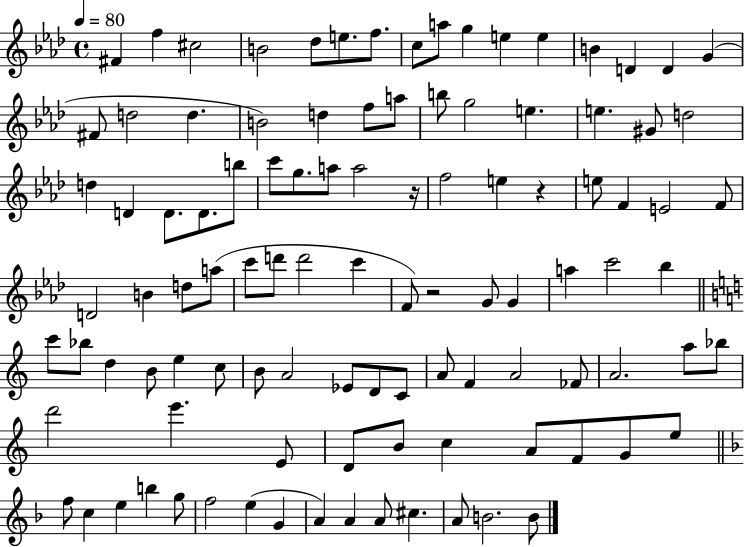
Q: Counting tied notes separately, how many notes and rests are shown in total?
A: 104